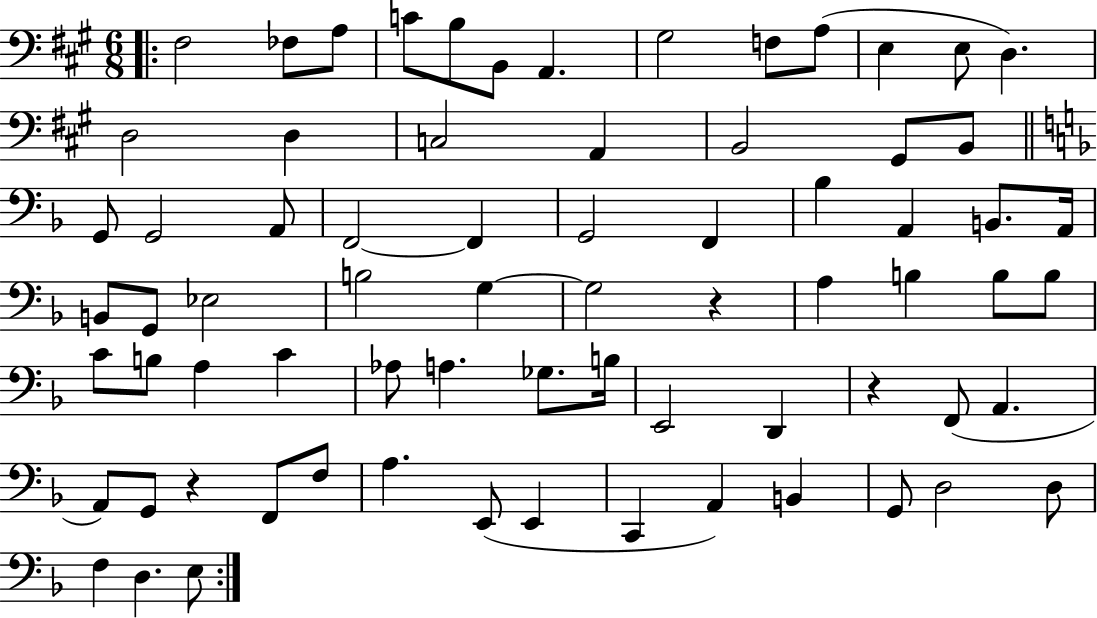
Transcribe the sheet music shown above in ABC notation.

X:1
T:
M:6/8
L:1/8
K:A clef=bass
|: F,4 _F, A, | =C B, B,, A,,3 | G,4 =F, (A, | E,2 E, D,3) |
D,4 D,2 | =C,4 A,,2 | B,,4 G,, B,, ||
K:F clef=bass
G,, G,,4 A,, | F,,4- F,,2 | G,,4 F,,2 | B,2 A,,2 =B,,3/2 A,,/2 |
=B,, G,, _E,4 | =B,4 G,2- | G,4 z2 | A,2 =B,2 =B, =B, |
C =B, A,2 C2 | _A, =A,3 _G,3/2 =B,/2 | E,,4 D,,2 | z2 (F,, A,,3 |
A,,) G,, z2 F,, F, | A,3 (E,, E,,2 | C,,2 A,,2) =B,,2 | G,, D,4 D, |
F,2 D,3 E, :|